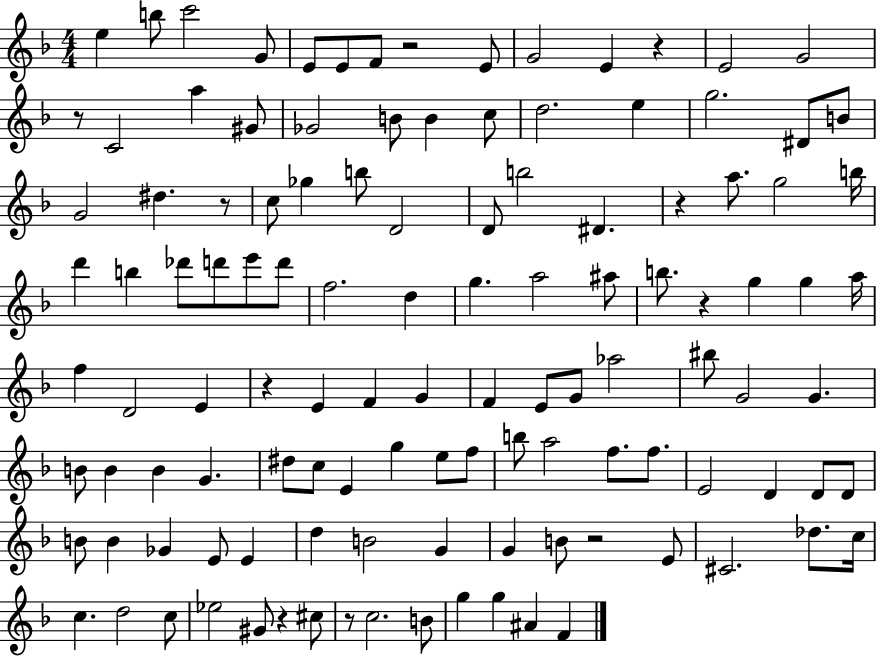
{
  \clef treble
  \numericTimeSignature
  \time 4/4
  \key f \major
  e''4 b''8 c'''2 g'8 | e'8 e'8 f'8 r2 e'8 | g'2 e'4 r4 | e'2 g'2 | \break r8 c'2 a''4 gis'8 | ges'2 b'8 b'4 c''8 | d''2. e''4 | g''2. dis'8 b'8 | \break g'2 dis''4. r8 | c''8 ges''4 b''8 d'2 | d'8 b''2 dis'4. | r4 a''8. g''2 b''16 | \break d'''4 b''4 des'''8 d'''8 e'''8 d'''8 | f''2. d''4 | g''4. a''2 ais''8 | b''8. r4 g''4 g''4 a''16 | \break f''4 d'2 e'4 | r4 e'4 f'4 g'4 | f'4 e'8 g'8 aes''2 | bis''8 g'2 g'4. | \break b'8 b'4 b'4 g'4. | dis''8 c''8 e'4 g''4 e''8 f''8 | b''8 a''2 f''8. f''8. | e'2 d'4 d'8 d'8 | \break b'8 b'4 ges'4 e'8 e'4 | d''4 b'2 g'4 | g'4 b'8 r2 e'8 | cis'2. des''8. c''16 | \break c''4. d''2 c''8 | ees''2 gis'8 r4 cis''8 | r8 c''2. b'8 | g''4 g''4 ais'4 f'4 | \break \bar "|."
}